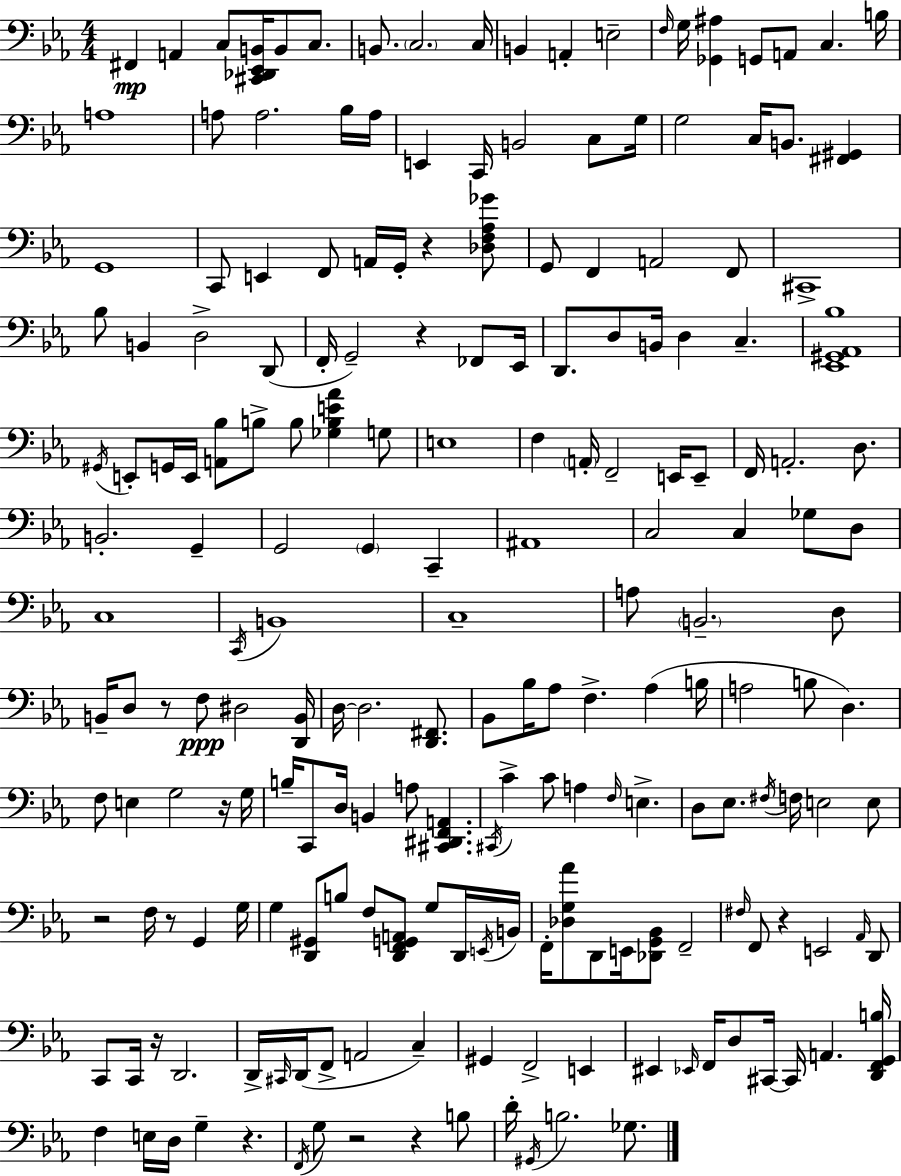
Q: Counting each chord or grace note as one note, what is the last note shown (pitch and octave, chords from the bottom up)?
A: Gb3